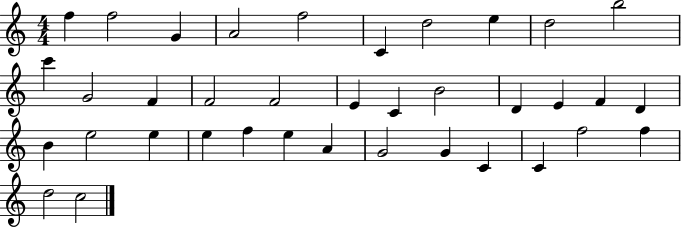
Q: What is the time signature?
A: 4/4